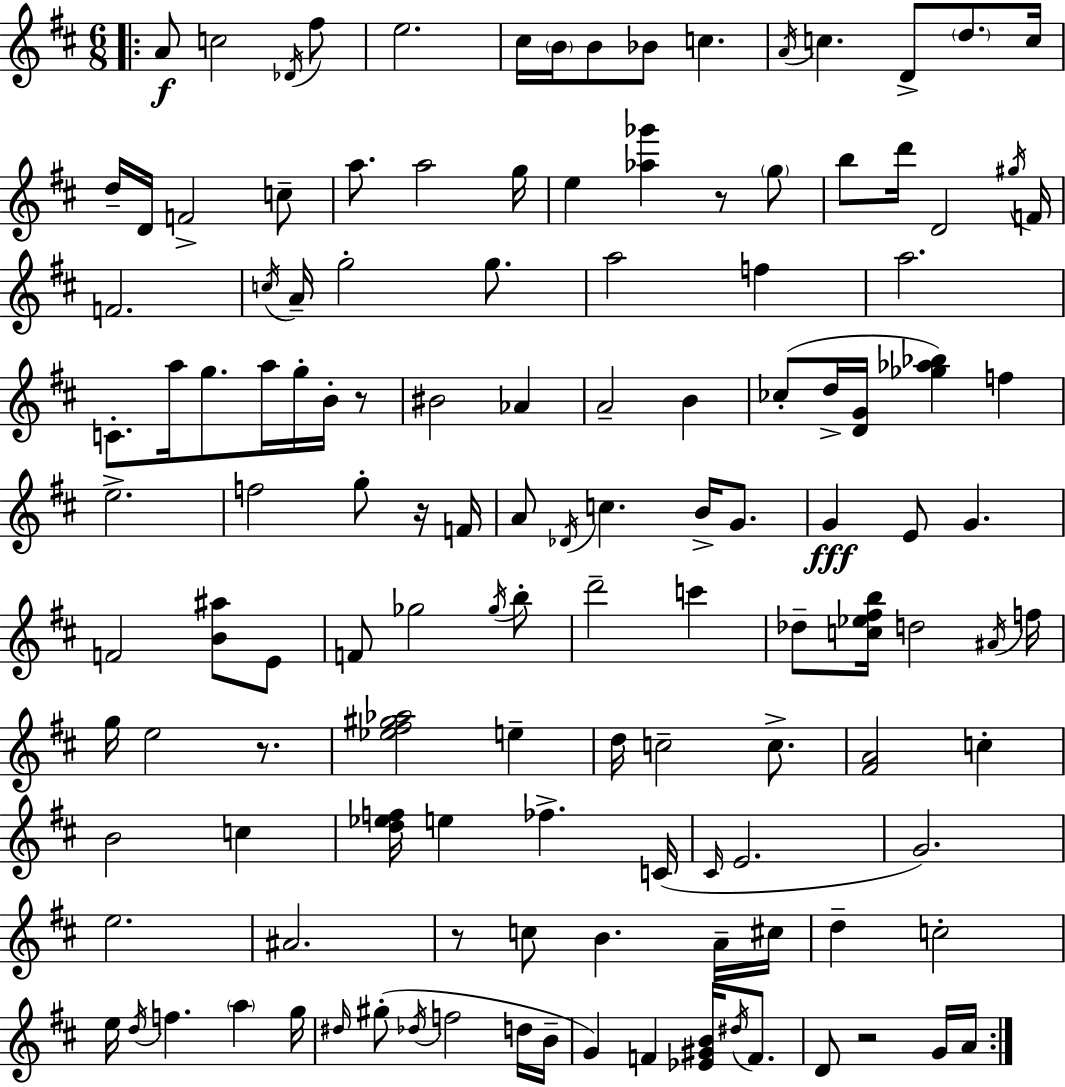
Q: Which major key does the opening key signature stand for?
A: D major